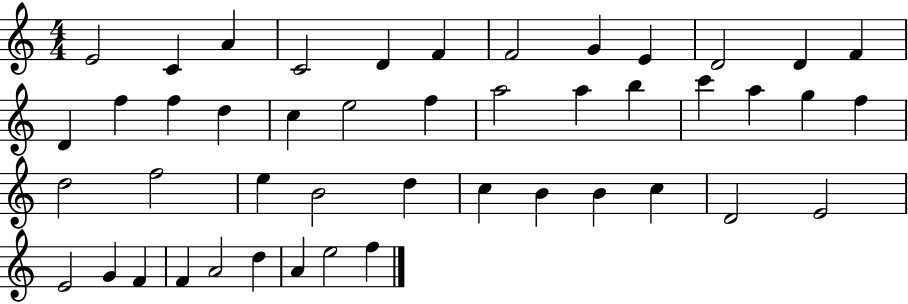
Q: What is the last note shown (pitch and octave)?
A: F5